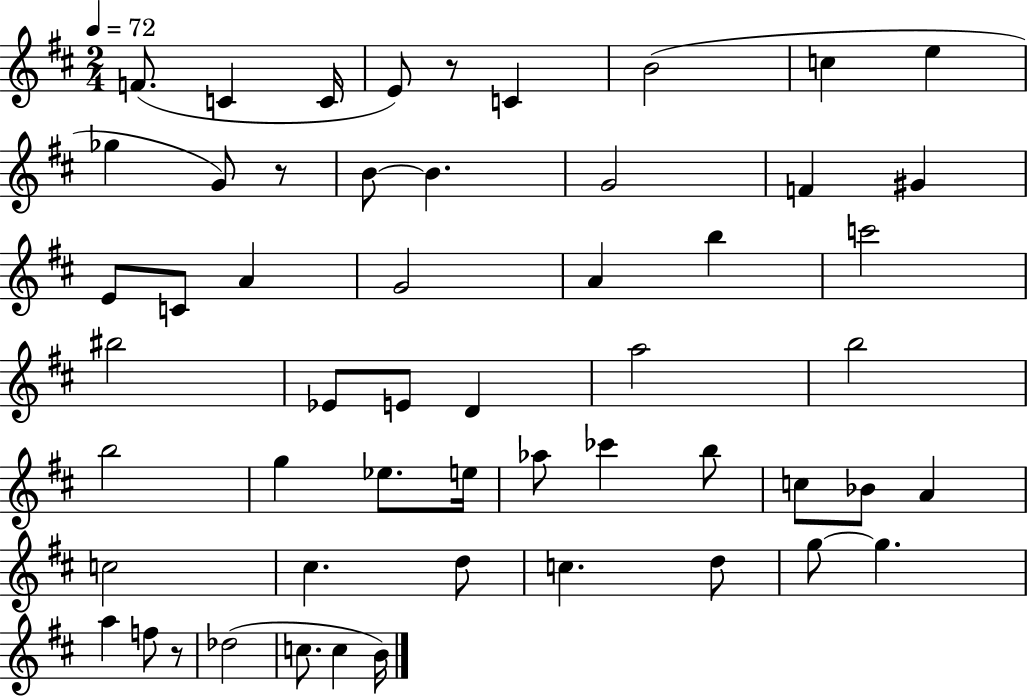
X:1
T:
M:2/4
L:1/8
Q:1/4=72
K:D
(=F3/2 =C2 =C/2 | E) z =C2 | (B4 | =c2 e2 |
_g2 =G) z | B- B3 | G4 | =F2 ^G2 |
E =C A2 | G4 | A2 b2 | =c'4 |
^b4 | _E =E D2 | a4 | b4 |
b4 | g2 _e3/2 =e/2 | _a _c'2 b | =c _B A2 |
=c4 | c3 d | =c3 d | g- g3 |
a2 =f z | (_d4 | =c3/2 =c2 B/2) |]